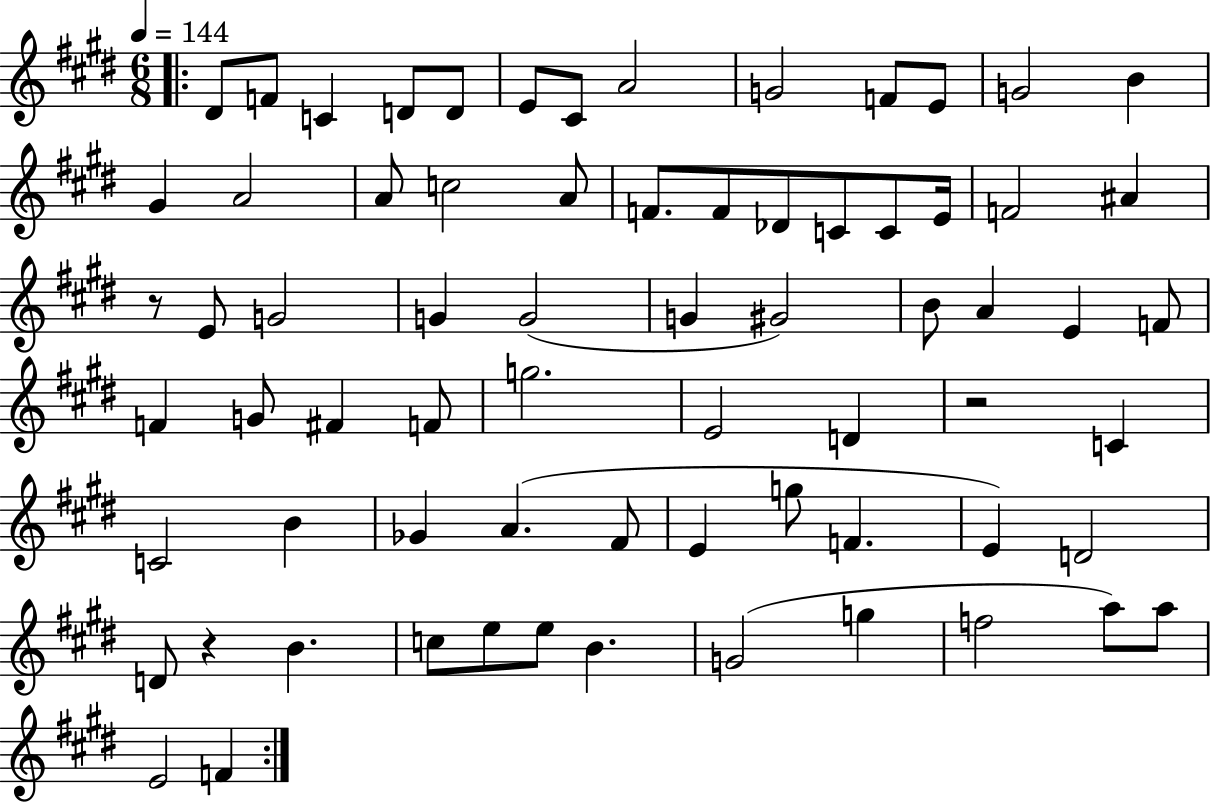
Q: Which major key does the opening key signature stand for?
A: E major